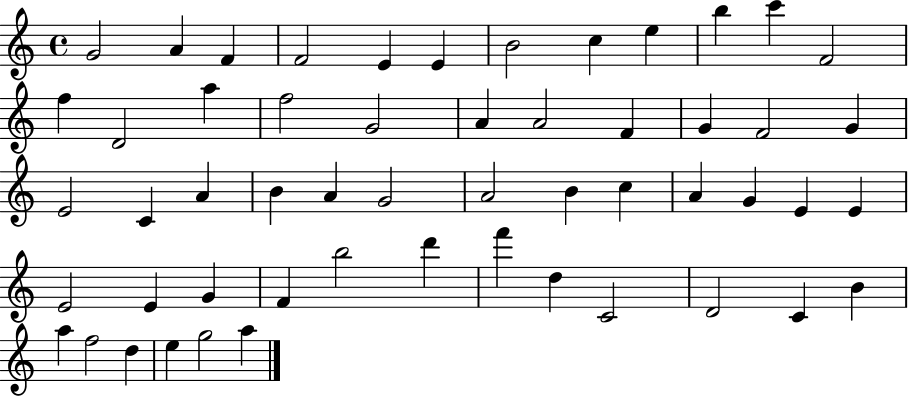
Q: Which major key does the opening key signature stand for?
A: C major